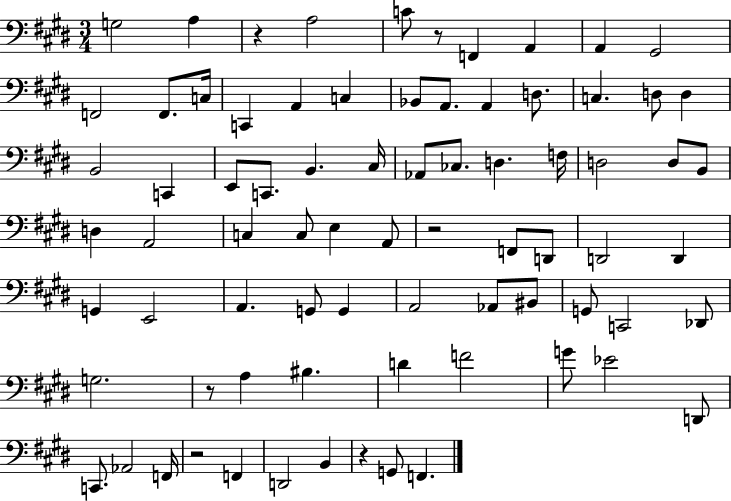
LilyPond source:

{
  \clef bass
  \numericTimeSignature
  \time 3/4
  \key e \major
  g2 a4 | r4 a2 | c'8 r8 f,4 a,4 | a,4 gis,2 | \break f,2 f,8. c16 | c,4 a,4 c4 | bes,8 a,8. a,4 d8. | c4. d8 d4 | \break b,2 c,4 | e,8 c,8. b,4. cis16 | aes,8 ces8. d4. f16 | d2 d8 b,8 | \break d4 a,2 | c4 c8 e4 a,8 | r2 f,8 d,8 | d,2 d,4 | \break g,4 e,2 | a,4. g,8 g,4 | a,2 aes,8 bis,8 | g,8 c,2 des,8 | \break g2. | r8 a4 bis4. | d'4 f'2 | g'8 ees'2 d,8 | \break c,8. aes,2 f,16 | r2 f,4 | d,2 b,4 | r4 g,8 f,4. | \break \bar "|."
}